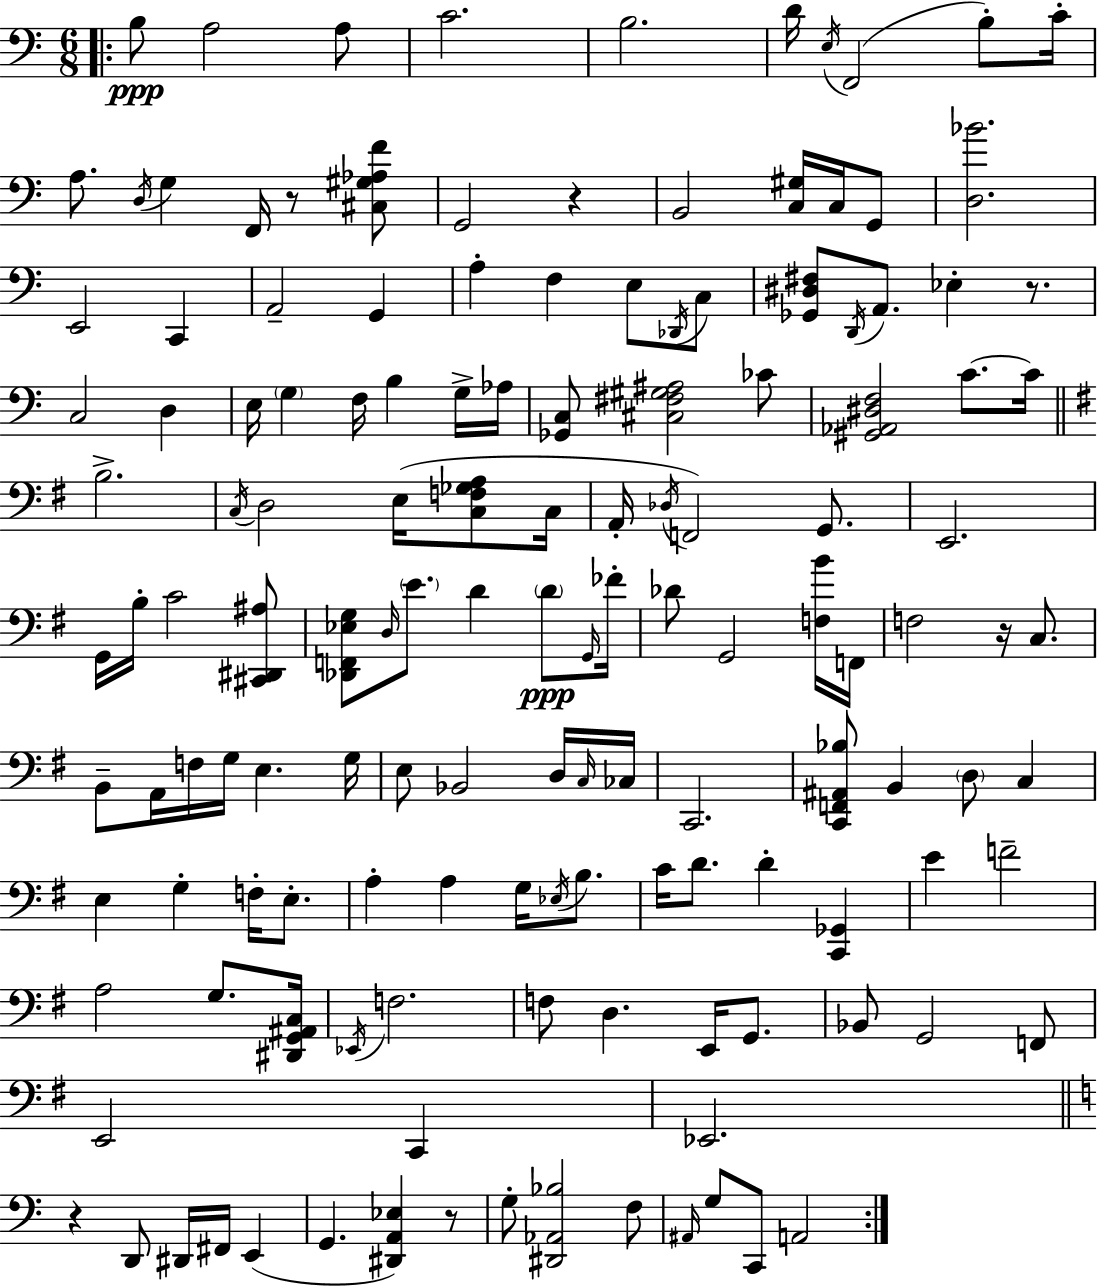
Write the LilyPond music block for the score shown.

{
  \clef bass
  \numericTimeSignature
  \time 6/8
  \key a \minor
  \repeat volta 2 { \bar ".|:" b8\ppp a2 a8 | c'2. | b2. | d'16 \acciaccatura { e16 }( f,2 b8-.) c'16-. | \break a8. \acciaccatura { d16 } g4 f,16 r8 <cis gis aes f'>8 | g,2 r4 | b,2 <c gis>16 c16 g,8 | <d bes'>2. | \break e,2 c,4 | a,2-- g,4 | a4-. f4 e8 \acciaccatura { des,16 } c8 | <ges, dis fis>8 \acciaccatura { d,16 } a,8. ees4-. r8. | \break c2 d4 | e16 \parenthesize g4 f16 b4 g16-> aes16 | <ges, c>8 <cis fis gis ais>2 ces'8 | <gis, aes, dis f>2 c'8.~ c'16 | \break \bar "||" \break \key g \major b2.-> | \acciaccatura { c16 } d2 e16( <c f ges a>8 c16 | a,16-. \acciaccatura { des16 }) f,2 g,8. | e,2. | \break g,16 b16-. c'2 <cis, dis, ais>8 | <des, f, ees g>8 \grace { d16 } \parenthesize e'8. d'4 \parenthesize d'8\ppp \grace { g,16 } fes'16-. | des'8 g,2 <f b'>16 f,16 | f2 r16 c8. | \break b,8-- a,16 f16 g16 e4. g16 | e8 bes,2 d16 \grace { c16 } ces16 | c,2. | <c, f, ais, bes>8 b,4 \parenthesize d8 c4 | \break e4 g4-. f16-. e8.-. | a4-. a4 g16 \acciaccatura { ees16 } b8. | c'16 d'8. d'4-. <c, ges,>4 | e'4 f'2-- | \break a2 g8. <dis, g, ais, c>16 | \acciaccatura { ees,16 } f2. | f8 d4. e,16 g,8. | bes,8 g,2 f,8 | \break e,2 c,4 | ees,2. | \bar "||" \break \key c \major r4 d,8 dis,16 fis,16 e,4( | g,4. <dis, a, ees>4) r8 | g8-. <dis, aes, bes>2 f8 | \grace { ais,16 } g8 c,8 a,2 | \break }
}